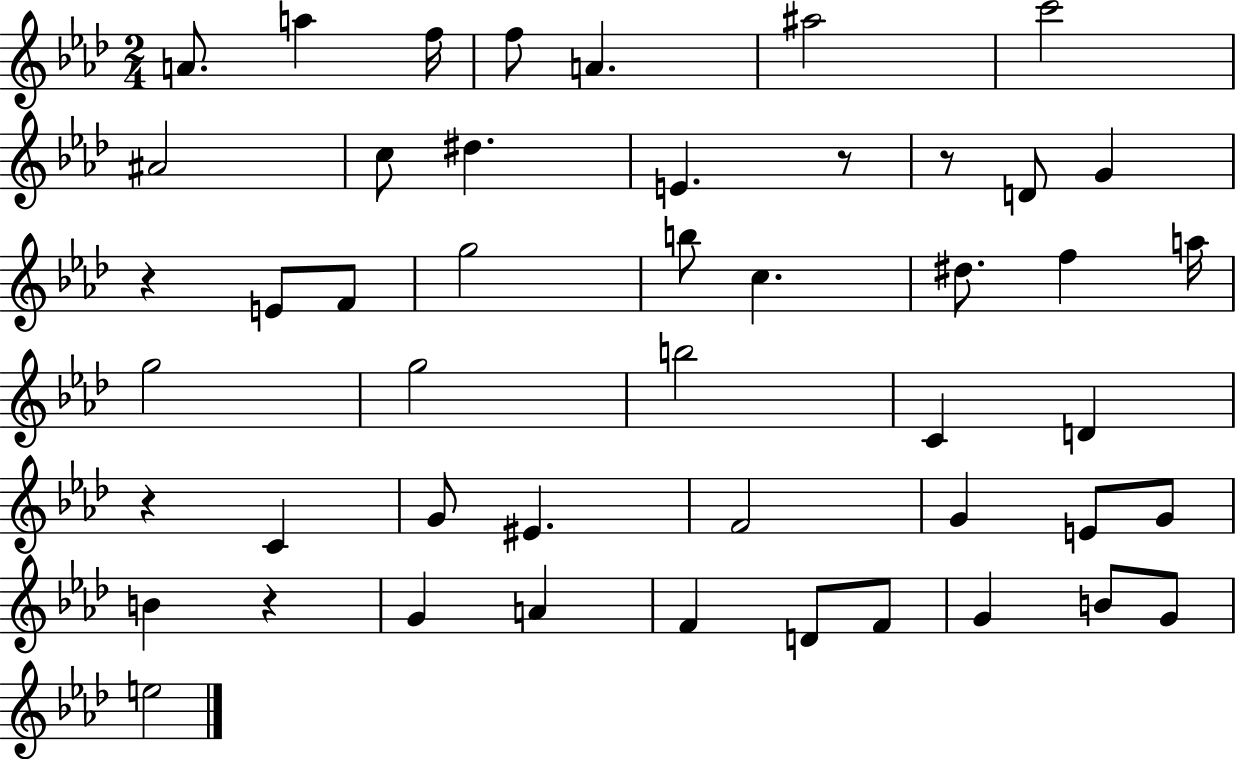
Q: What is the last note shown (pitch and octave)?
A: E5